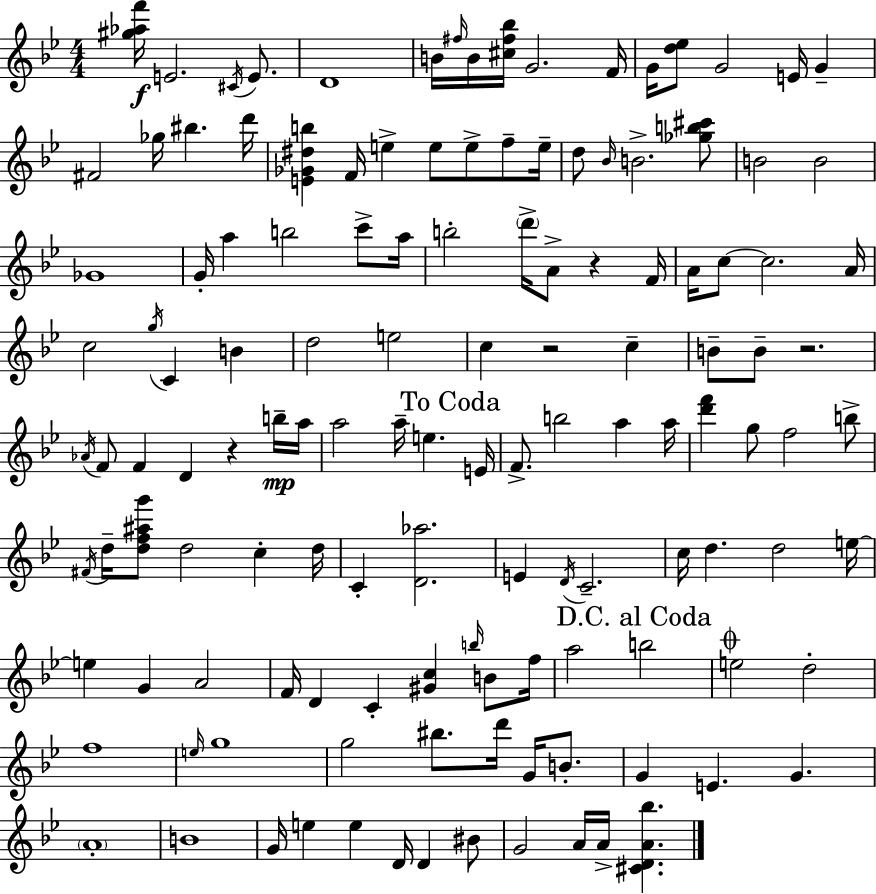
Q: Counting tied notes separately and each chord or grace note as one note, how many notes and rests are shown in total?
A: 131